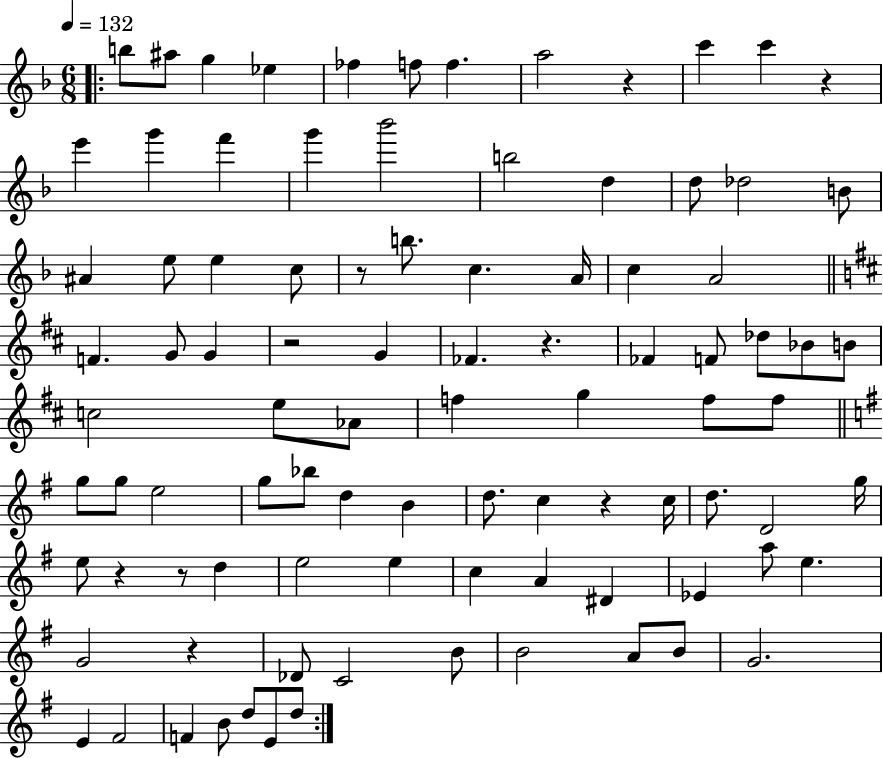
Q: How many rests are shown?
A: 9